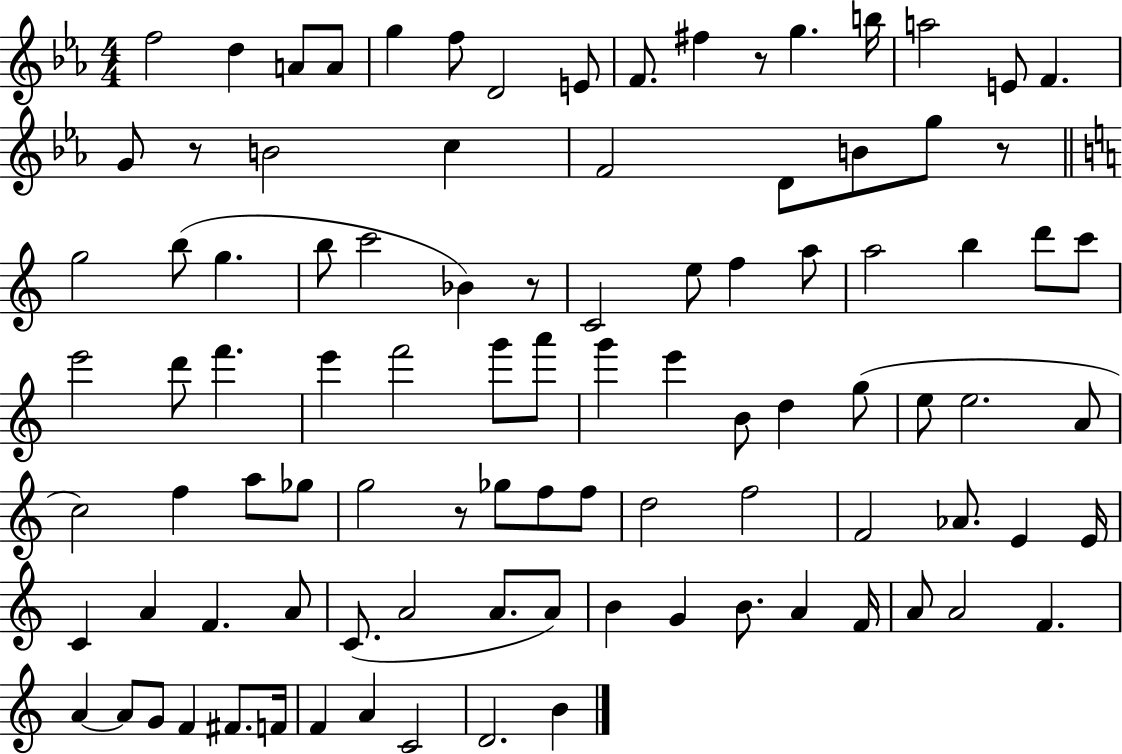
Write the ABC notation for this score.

X:1
T:
M:4/4
L:1/8
K:Eb
f4 d2 =A =A | g2 f D4 =E | F3/2 ^f2 z g3 =b/2 | =a4 =E F3 |
G z =B4 c2 | F4 D =B g z ||
K:C
g4 (b g3 | b c'4 _B2) z | C4 e f2 a | a4 b2 d' c' |
e'4 d' f'3 | e'2 f'4 g' a' | g'2 e'2 B d2 (g | e e6 A |
c4) f2 a _g | g4 z _g f f | d4 f4 | F4 _A3/2 E2 E/2 |
C2 A2 F3 A | (C3/2 A4 A3/2 A) | B2 G2 B3/2 A2 F/2 | A A4 F3 |
A2- A G F2 ^F3/2 =F/2 | F2 A2 C4 | D6 B2 |]